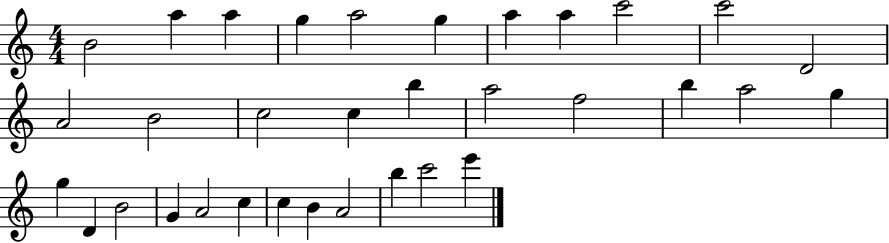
B4/h A5/q A5/q G5/q A5/h G5/q A5/q A5/q C6/h C6/h D4/h A4/h B4/h C5/h C5/q B5/q A5/h F5/h B5/q A5/h G5/q G5/q D4/q B4/h G4/q A4/h C5/q C5/q B4/q A4/h B5/q C6/h E6/q